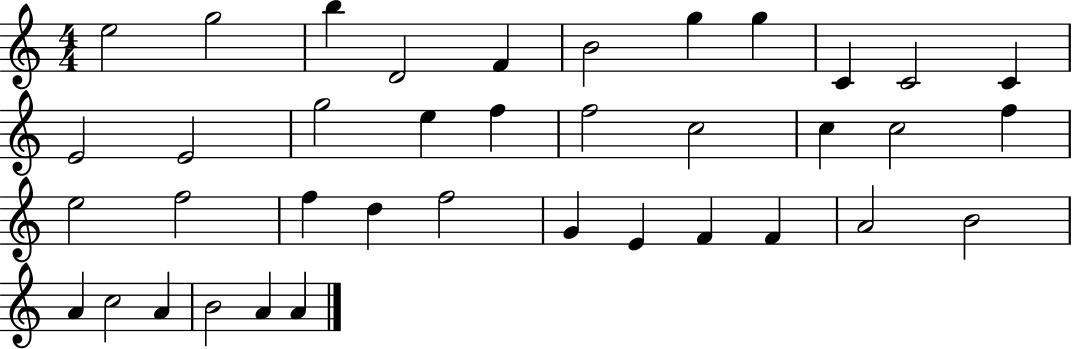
{
  \clef treble
  \numericTimeSignature
  \time 4/4
  \key c \major
  e''2 g''2 | b''4 d'2 f'4 | b'2 g''4 g''4 | c'4 c'2 c'4 | \break e'2 e'2 | g''2 e''4 f''4 | f''2 c''2 | c''4 c''2 f''4 | \break e''2 f''2 | f''4 d''4 f''2 | g'4 e'4 f'4 f'4 | a'2 b'2 | \break a'4 c''2 a'4 | b'2 a'4 a'4 | \bar "|."
}